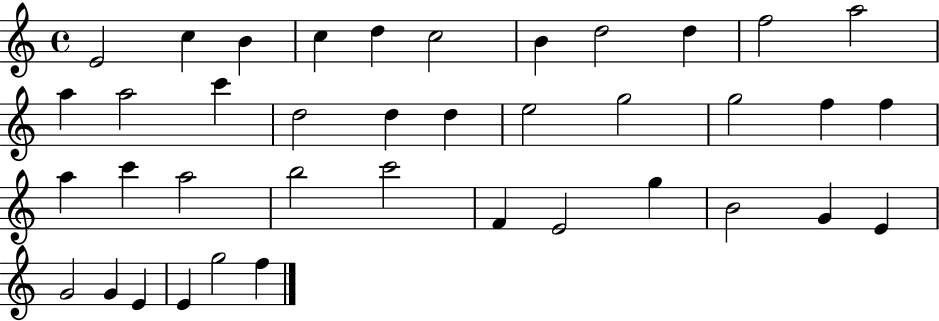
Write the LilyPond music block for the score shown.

{
  \clef treble
  \time 4/4
  \defaultTimeSignature
  \key c \major
  e'2 c''4 b'4 | c''4 d''4 c''2 | b'4 d''2 d''4 | f''2 a''2 | \break a''4 a''2 c'''4 | d''2 d''4 d''4 | e''2 g''2 | g''2 f''4 f''4 | \break a''4 c'''4 a''2 | b''2 c'''2 | f'4 e'2 g''4 | b'2 g'4 e'4 | \break g'2 g'4 e'4 | e'4 g''2 f''4 | \bar "|."
}